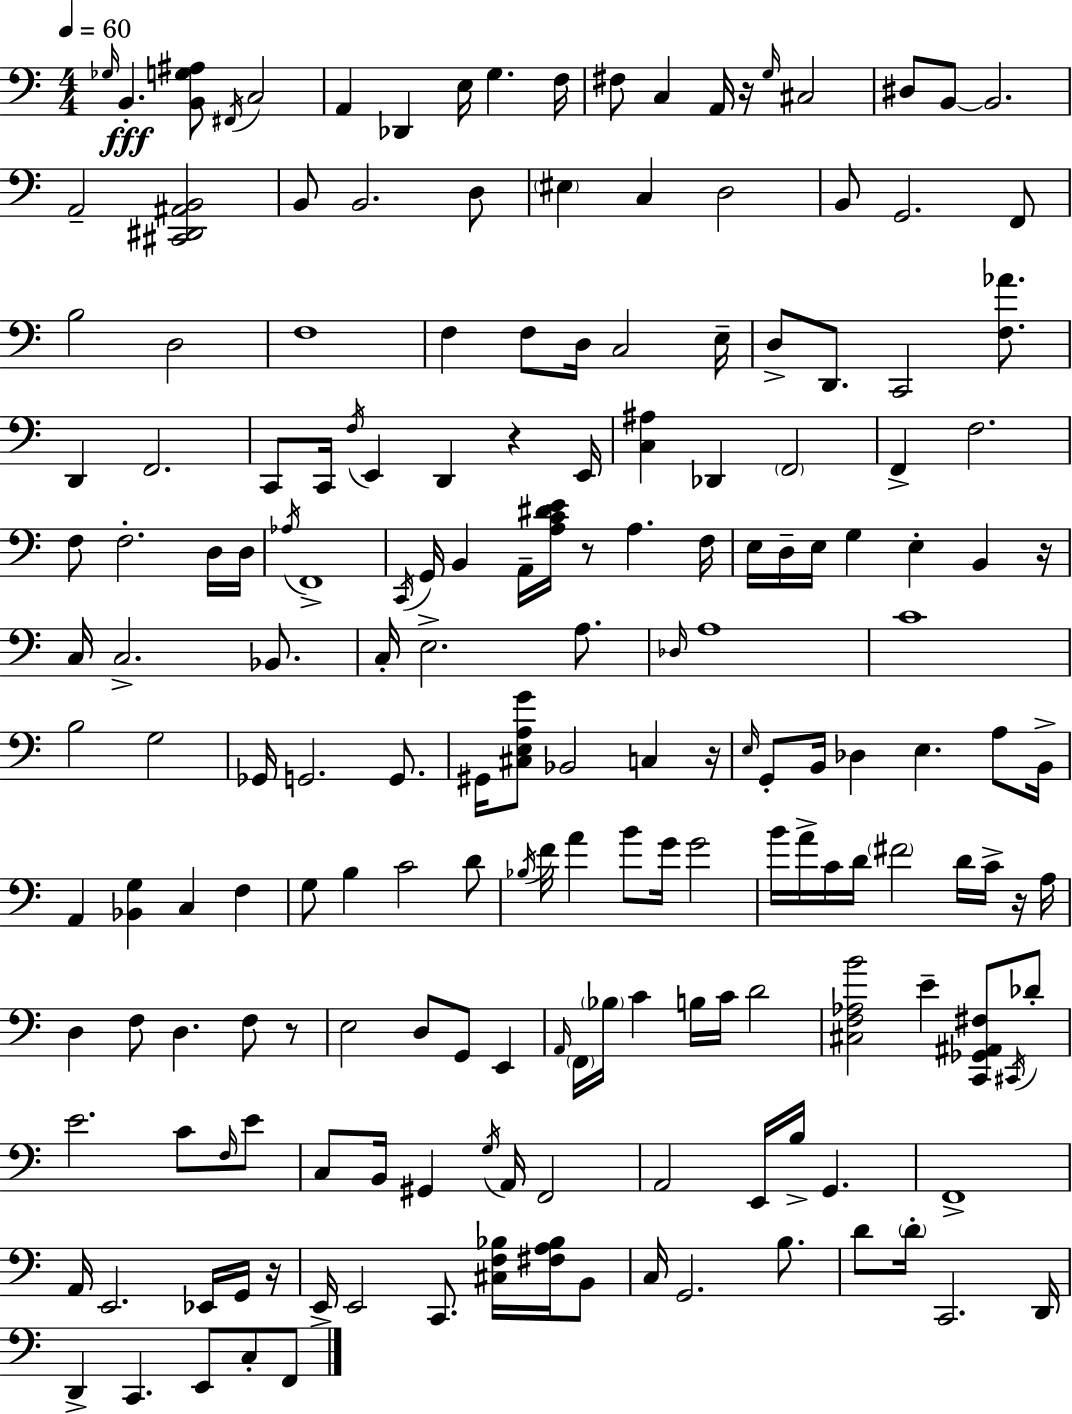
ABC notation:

X:1
T:
M:4/4
L:1/8
Q:1/4=60
K:C clef=bass
{_G,/2} !fff!.B,,3 [B,,=G,^A,] {/^F,,/2} C,4 | A,,2 _D,,2 E,/2 G,3 F,/2 | ^F, C,2 A,,/2 z/2 {G,/2} ^C,4 | ^D, B,,- B,,6 |
!tenuto!A,,4 [^C,,^D,,^A,,B,,]4 | B,, B,,6 D, | ^E,2 C,2 D,4 | B,, G,,6 F,, |
B,4 D,4 | F,8 | F,2 F, D,/2 C,4 !tenuto!E,/2 | !accent!D, D,,3/2 C,,4 [F,_A]3/2 |
D,,2 F,,6 | C,, C,,/2 {/F,/2} E,,2 D,,2 z2 E,,/2 | [C,^A,]2 _D,,2 F,,4 | !accent!F,,2 F,6 |
F, .F,6 D,/2 D,/2 | {/_A,/2} !accent!F,,8 | {/C,,/2} G,,/2 B,,2 !tenuto!A,,/2 [A,C^DE]/2 z A,3 F,/2 | E,/2 !tenuto!D,/2 E,/2 G,2 .E,2 B,,2 z/2 |
C,/2 !accent!C,6 _B,,3/2 | .C,/2 !accent!E,6 A,3/2 | {_D,/2} A,8 | C8 |
B,4 G,4 | _G,,/2 =G,,6 =G,,3/2 | ^G,,/2 [^C,E,A,=G] _B,,4 =C,2 z/2 | {E,/2} .G,, B,,/2 _D,2 E,3 A, !accent!B,,/2 |
A,,2 [_B,,G,]2 C,2 F,2 | G, B,2 C4 D | {/_B,/2} F/2 A2 =B G/2 G4 | B/2 !accent!A/2 C/2 D/2 ^F4 D/2 !accent!C/2 z/2 A,/2 |
D,2 F, D,3 F, z | E,4 D, G,, E,,2 | {A,,/2} F,,/2 _B,/2 C2 =B,/2 C/2 D4 | [^C,F,_A,B]4 !tenuto!E2 [=C,,_G,,^A,,^F,] {/^C,,/2} ._D |
E6 C {F,/2} E | C, B,,/2 ^G,,2 {/=G,/2} A,,/2 F,,4 | A,,4 E,,/2 !accent!B,/2 G,,3 | !accent!F,,8 |
A,,/2 E,,6 _E,,/2 G,,/2 z/2 | !accent!E,,/2 E,,4 C,,3/2 [^C,F,_B,]/2 [^F,A,_B,]/2 =B,, | C,/2 G,,6 B,3/2 | D .D/2 C,,6 D,,/2 |
!accent!D,,2 C,,3 E,, .C, F,, |]